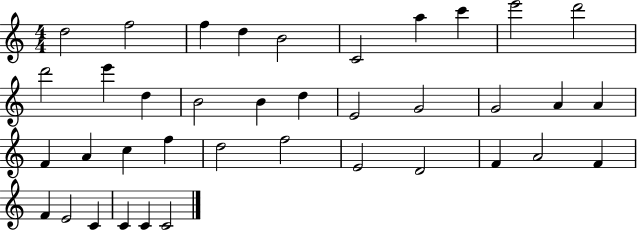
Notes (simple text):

D5/h F5/h F5/q D5/q B4/h C4/h A5/q C6/q E6/h D6/h D6/h E6/q D5/q B4/h B4/q D5/q E4/h G4/h G4/h A4/q A4/q F4/q A4/q C5/q F5/q D5/h F5/h E4/h D4/h F4/q A4/h F4/q F4/q E4/h C4/q C4/q C4/q C4/h